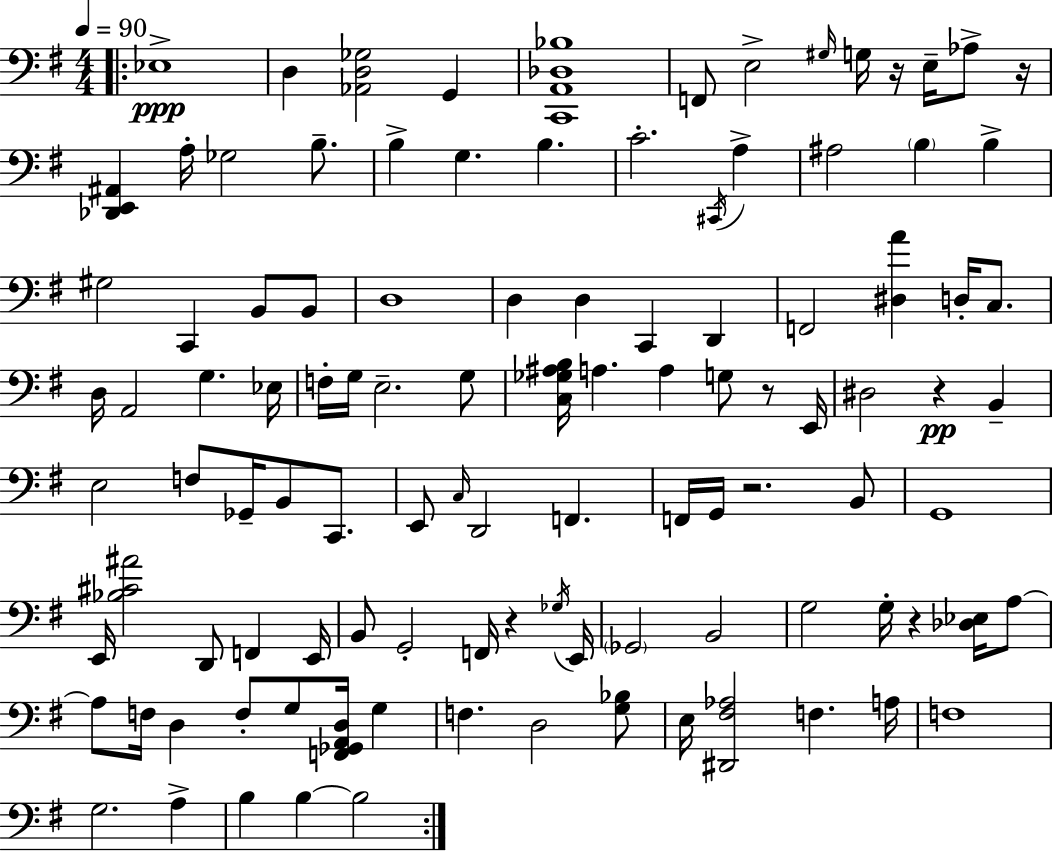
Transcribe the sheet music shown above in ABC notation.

X:1
T:
M:4/4
L:1/8
Q:1/4=90
K:Em clef=bass
|: !ppp!!accent!_E,8 | D,2 [_A,,D,_G,]4 =G,,2 | [C,,A,,_D,_B,]8 | =F,, !accent!E,4 {^G,/2} =G,/2 z/2 !tenuto!E,/2 !accent!_A, z/2 |
[_D,,E,,^A,,]2 .=A,/2 _G,4 !tenuto!B,3/2 | !accent!B,2 G,3 B,3 | .C6 {/^C,,/2} !accent!A,2 | ^A,4 B,2 !accent!B,2 |
^G,4 C,,2 B,, B,, | D,8 | D,2 D,2 C,,2 D,,2 | =F,,4 [^D,A]2 .=D,/2 C,3/2 |
D,/2 A,,4 G,3 _E,/2 | .=F,/2 G,/2 !tenuto!E,6 G, | [C,_G,^A,B,]/2 =A,3 =A,2 =G, z E,,/2 | ^D,4 !pp!z2 !tenuto!B,,2 |
E,4 =F, !tenuto!_G,,/2 B,, C,,3/2 | E,, {C,/2} D,,4 =F,,3 | =F,,/2 G,,/2 z6 B,, | G,,8 |
E,,/2 [_B,^C^A]4 D,, =F,,2 E,,/2 | B,, .G,,4 =F,,/2 z2 {/_G,/2} E,,/2 | _G,,4 B,,4 | G,4 .G,/2 z2 [_D,_E,]/2 A,- |
A, =F,/2 D,2 .=F, G, [=F,,_G,,A,,D,]/2 =G,2 | =F,3 D,4 [G,_B,] | E,/2 [^D,,F,_A,]4 =F,3 =A,/2 | =F,8 |
G,6 !accent!A,2 | B,2 B,2- B,4 :|